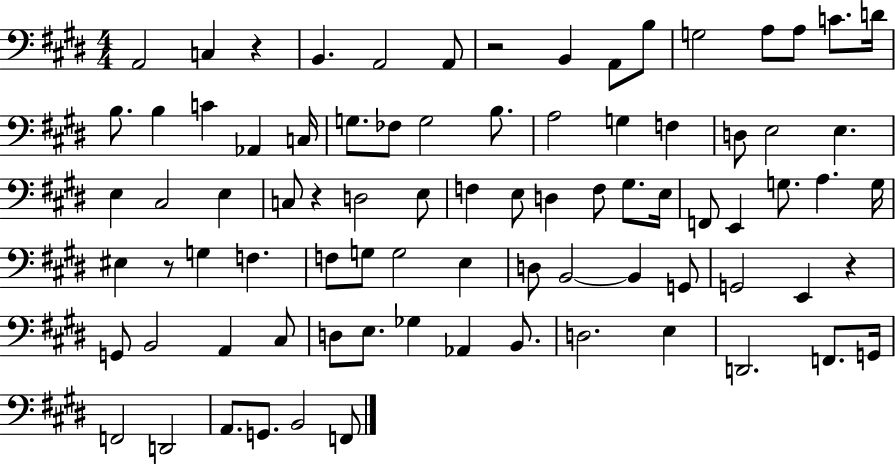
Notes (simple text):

A2/h C3/q R/q B2/q. A2/h A2/e R/h B2/q A2/e B3/e G3/h A3/e A3/e C4/e. D4/s B3/e. B3/q C4/q Ab2/q C3/s G3/e. Fb3/e G3/h B3/e. A3/h G3/q F3/q D3/e E3/h E3/q. E3/q C#3/h E3/q C3/e R/q D3/h E3/e F3/q E3/e D3/q F3/e G#3/e. E3/s F2/e E2/q G3/e. A3/q. G3/s E#3/q R/e G3/q F3/q. F3/e G3/e G3/h E3/q D3/e B2/h B2/q G2/e G2/h E2/q R/q G2/e B2/h A2/q C#3/e D3/e E3/e. Gb3/q Ab2/q B2/e. D3/h. E3/q D2/h. F2/e. G2/s F2/h D2/h A2/e. G2/e. B2/h F2/e